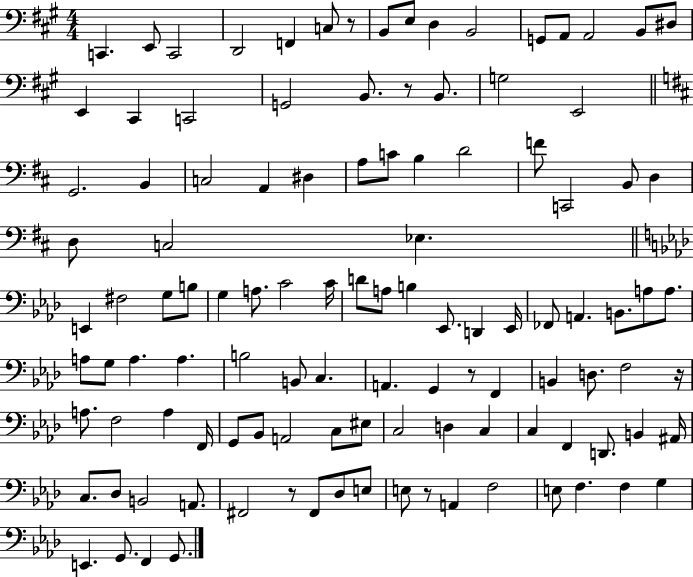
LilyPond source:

{
  \clef bass
  \numericTimeSignature
  \time 4/4
  \key a \major
  c,4. e,8 c,2 | d,2 f,4 c8 r8 | b,8 e8 d4 b,2 | g,8 a,8 a,2 b,8 dis8 | \break e,4 cis,4 c,2 | g,2 b,8. r8 b,8. | g2 e,2 | \bar "||" \break \key d \major g,2. b,4 | c2 a,4 dis4 | a8 c'8 b4 d'2 | f'8 c,2 b,8 d4 | \break d8 c2 ees4. | \bar "||" \break \key f \minor e,4 fis2 g8 b8 | g4 a8. c'2 c'16 | d'8 a8 b4 ees,8. d,4 ees,16 | fes,8 a,4. b,8. a8 a8. | \break a8 g8 a4. a4. | b2 b,8 c4. | a,4. g,4 r8 f,4 | b,4 d8. f2 r16 | \break a8. f2 a4 f,16 | g,8 bes,8 a,2 c8 eis8 | c2 d4 c4 | c4 f,4 d,8. b,4 ais,16 | \break c8. des8 b,2 a,8. | fis,2 r8 fis,8 des8 e8 | e8 r8 a,4 f2 | e8 f4. f4 g4 | \break e,4. g,8. f,4 g,8. | \bar "|."
}